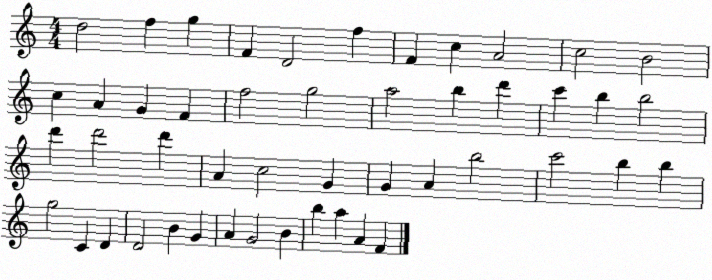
X:1
T:
M:4/4
L:1/8
K:C
d4 f2 g2 | F2 D4 f2 | F2 c2 A4 | c4 B4 |
c2 A2 G2 F2 | f4 g4 | a4 b2 d'2 | c'2 b2 b4 |
d'2 d'4 d'2 | A2 c4 G2 | G2 A2 b4 | c'4 b2 b2 |
g4 C2 D2 | D4 B2 G2 | A2 G4 B2 | b2 a2 A2 F2 |]